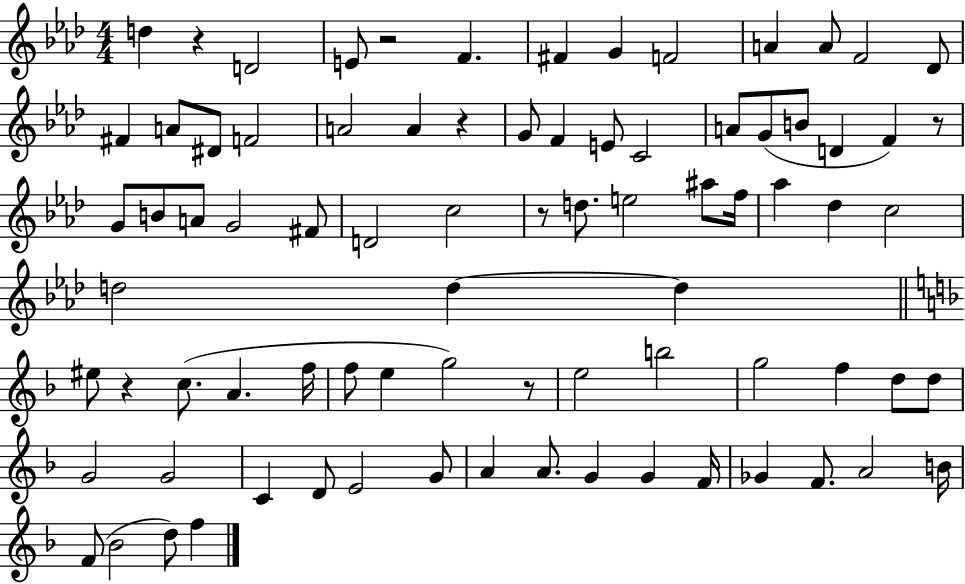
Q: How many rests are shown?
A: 7